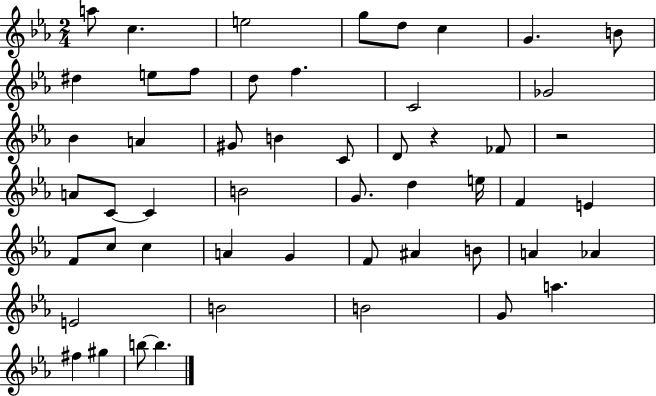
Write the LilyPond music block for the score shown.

{
  \clef treble
  \numericTimeSignature
  \time 2/4
  \key ees \major
  a''8 c''4. | e''2 | g''8 d''8 c''4 | g'4. b'8 | \break dis''4 e''8 f''8 | d''8 f''4. | c'2 | ges'2 | \break bes'4 a'4 | gis'8 b'4 c'8 | d'8 r4 fes'8 | r2 | \break a'8 c'8~ c'4 | b'2 | g'8. d''4 e''16 | f'4 e'4 | \break f'8 c''8 c''4 | a'4 g'4 | f'8 ais'4 b'8 | a'4 aes'4 | \break e'2 | b'2 | b'2 | g'8 a''4. | \break fis''4 gis''4 | b''8~ b''4. | \bar "|."
}